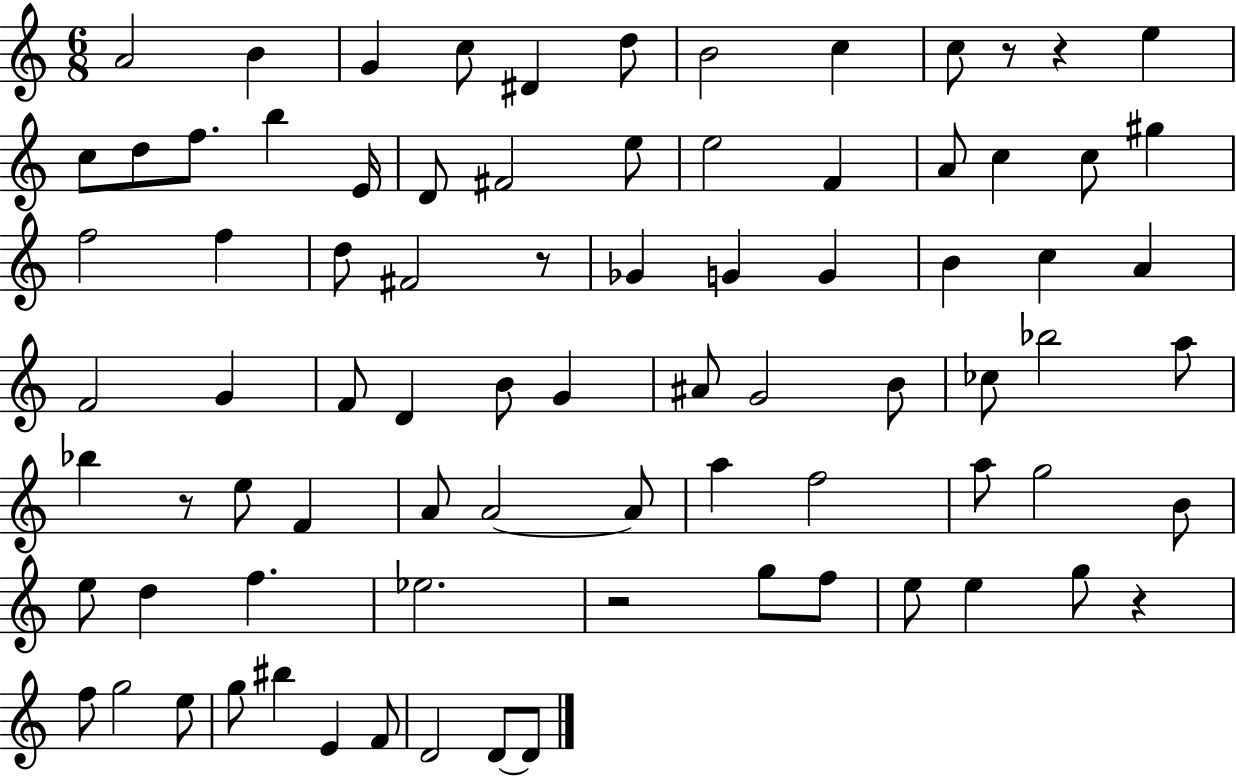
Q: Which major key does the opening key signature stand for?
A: C major